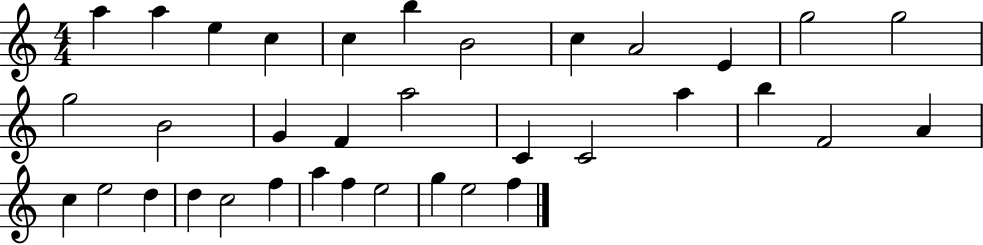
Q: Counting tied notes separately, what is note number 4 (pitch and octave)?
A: C5